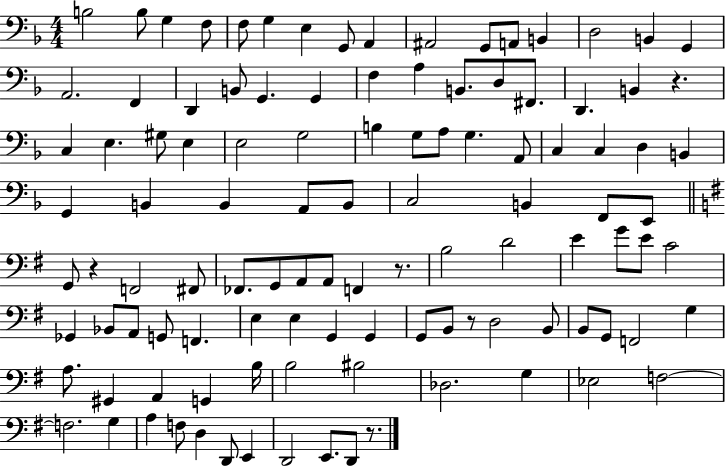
{
  \clef bass
  \numericTimeSignature
  \time 4/4
  \key f \major
  b2 b8 g4 f8 | f8 g4 e4 g,8 a,4 | ais,2 g,8 a,8 b,4 | d2 b,4 g,4 | \break a,2. f,4 | d,4 b,8 g,4. g,4 | f4 a4 b,8. d8 fis,8. | d,4. b,4 r4. | \break c4 e4. gis8 e4 | e2 g2 | b4 g8 a8 g4. a,8 | c4 c4 d4 b,4 | \break g,4 b,4 b,4 a,8 b,8 | c2 b,4 f,8 e,8 | \bar "||" \break \key g \major g,8 r4 f,2 fis,8 | fes,8. g,8 a,8 a,8 f,4 r8. | b2 d'2 | e'4 g'8 e'8 c'2 | \break ges,4 bes,8 a,8 g,8 f,4. | e4 e4 g,4 g,4 | g,8 b,8 r8 d2 b,8 | b,8 g,8 f,2 g4 | \break a8. gis,4 a,4 g,4 b16 | b2 bis2 | des2. g4 | ees2 f2~ | \break f2. g4 | a4 f8 d4 d,8 e,4 | d,2 e,8. d,8 r8. | \bar "|."
}